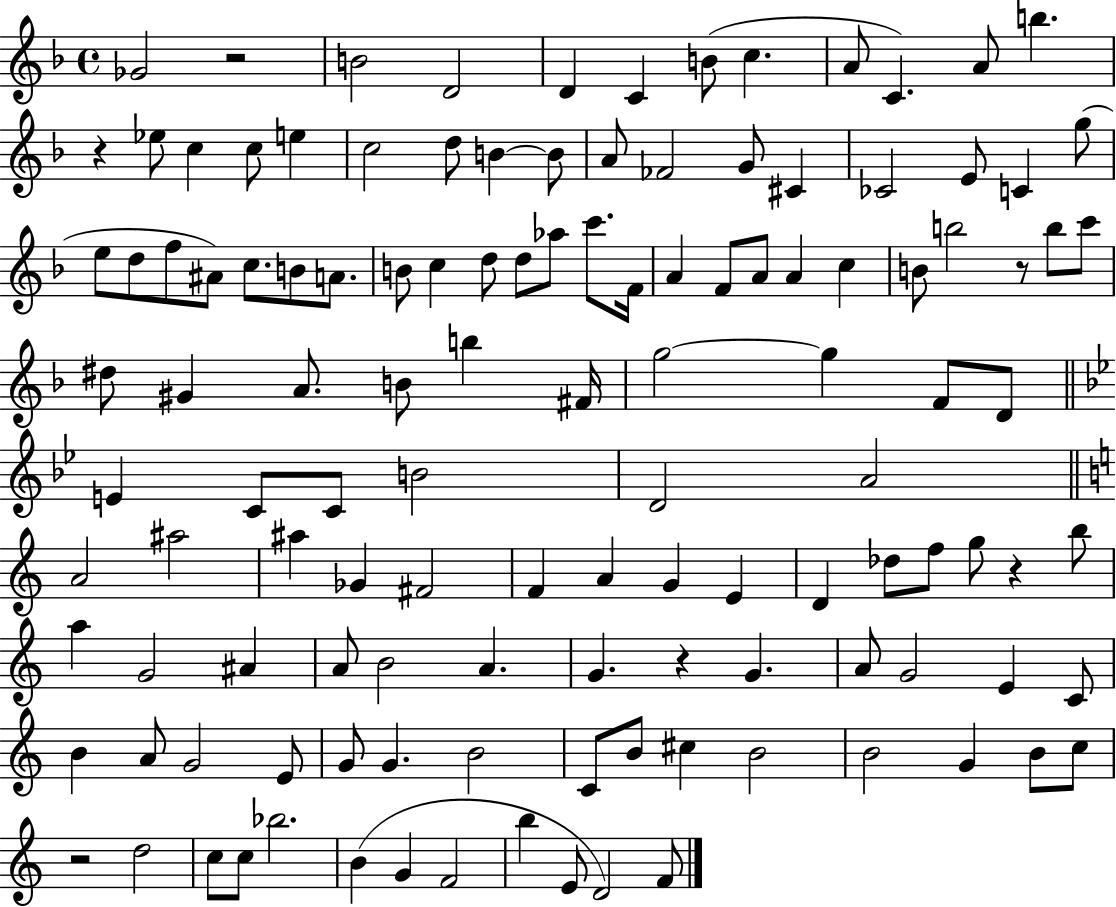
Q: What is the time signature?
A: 4/4